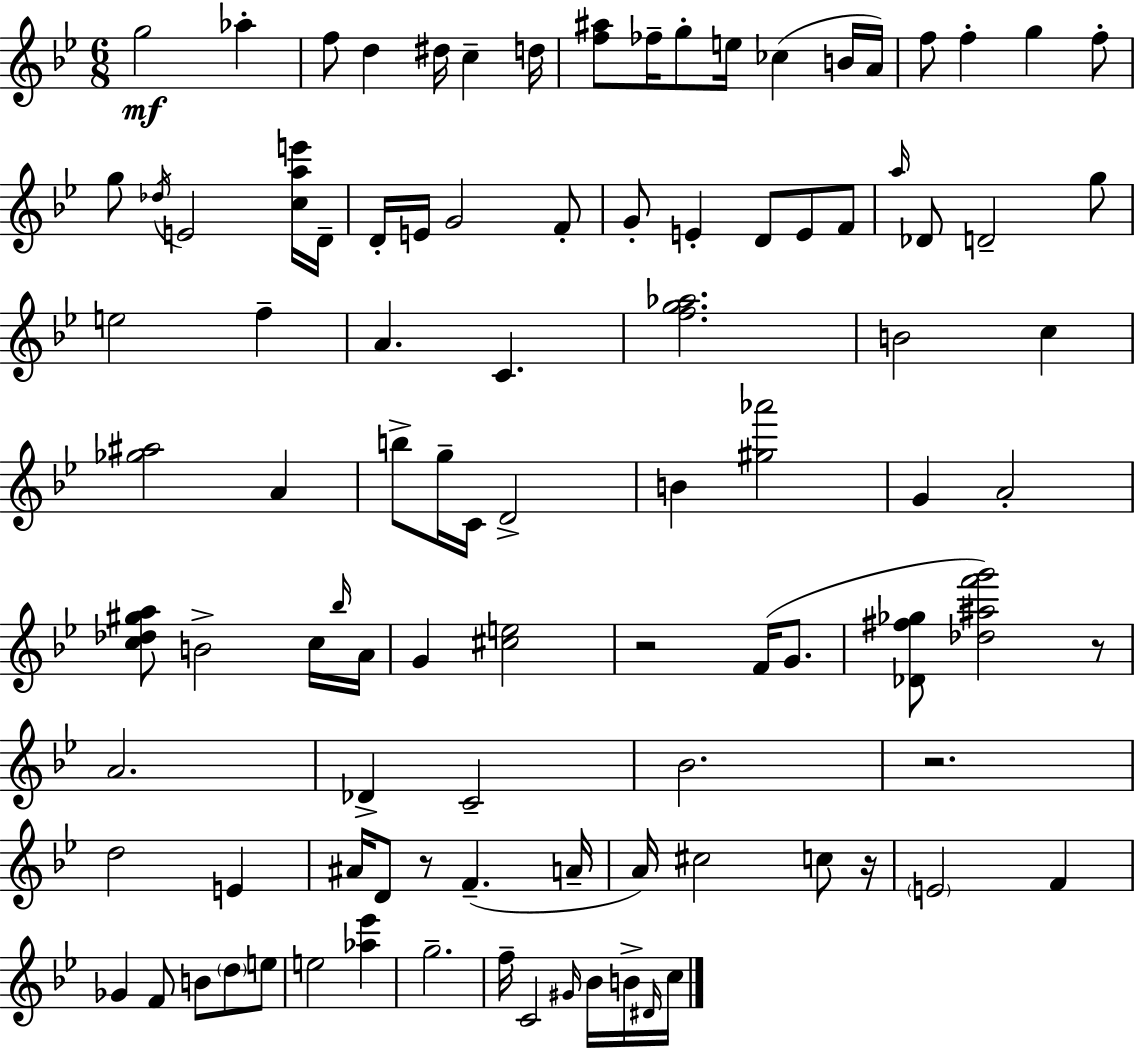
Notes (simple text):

G5/h Ab5/q F5/e D5/q D#5/s C5/q D5/s [F5,A#5]/e Fb5/s G5/e E5/s Cb5/q B4/s A4/s F5/e F5/q G5/q F5/e G5/e {Db5/s} E4/h [C5,A5,E6]/s D4/s D4/s E4/s G4/h F4/e G4/e E4/q D4/e E4/e F4/e {A5/s} Db4/e D4/h G5/e E5/h F5/q A4/q. C4/q. [F5,G5,Ab5]/h. B4/h C5/q [Gb5,A#5]/h A4/q B5/e G5/s C4/s D4/h B4/q [G#5,Ab6]/h G4/q A4/h [C5,Db5,G#5,A5]/e B4/h C5/s {Bb5/s} A4/s G4/q [C#5,E5]/h R/h F4/s G4/e. [Db4,F#5,Gb5]/e [Db5,A#5,F6,G6]/h R/e A4/h. Db4/q C4/h Bb4/h. R/h. D5/h E4/q A#4/s D4/e R/e F4/q. A4/s A4/s C#5/h C5/e R/s E4/h F4/q Gb4/q F4/e B4/e D5/e E5/e E5/h [Ab5,Eb6]/q G5/h. F5/s C4/h {G#4/s} Bb4/s B4/s {D#4/s} C5/s